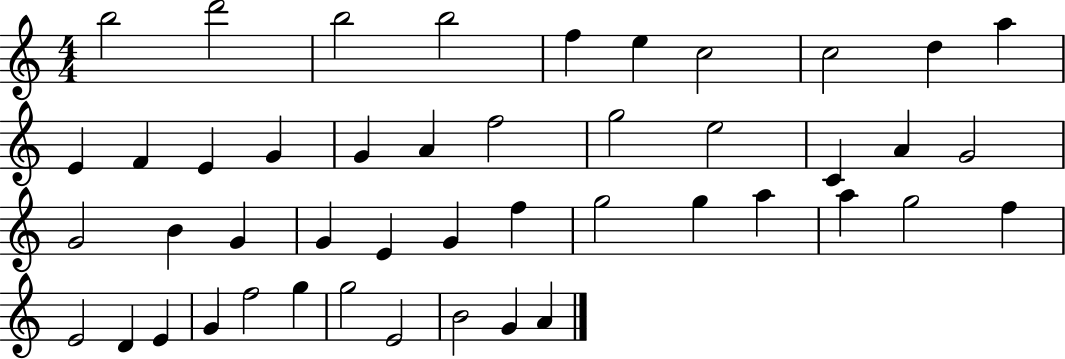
B5/h D6/h B5/h B5/h F5/q E5/q C5/h C5/h D5/q A5/q E4/q F4/q E4/q G4/q G4/q A4/q F5/h G5/h E5/h C4/q A4/q G4/h G4/h B4/q G4/q G4/q E4/q G4/q F5/q G5/h G5/q A5/q A5/q G5/h F5/q E4/h D4/q E4/q G4/q F5/h G5/q G5/h E4/h B4/h G4/q A4/q